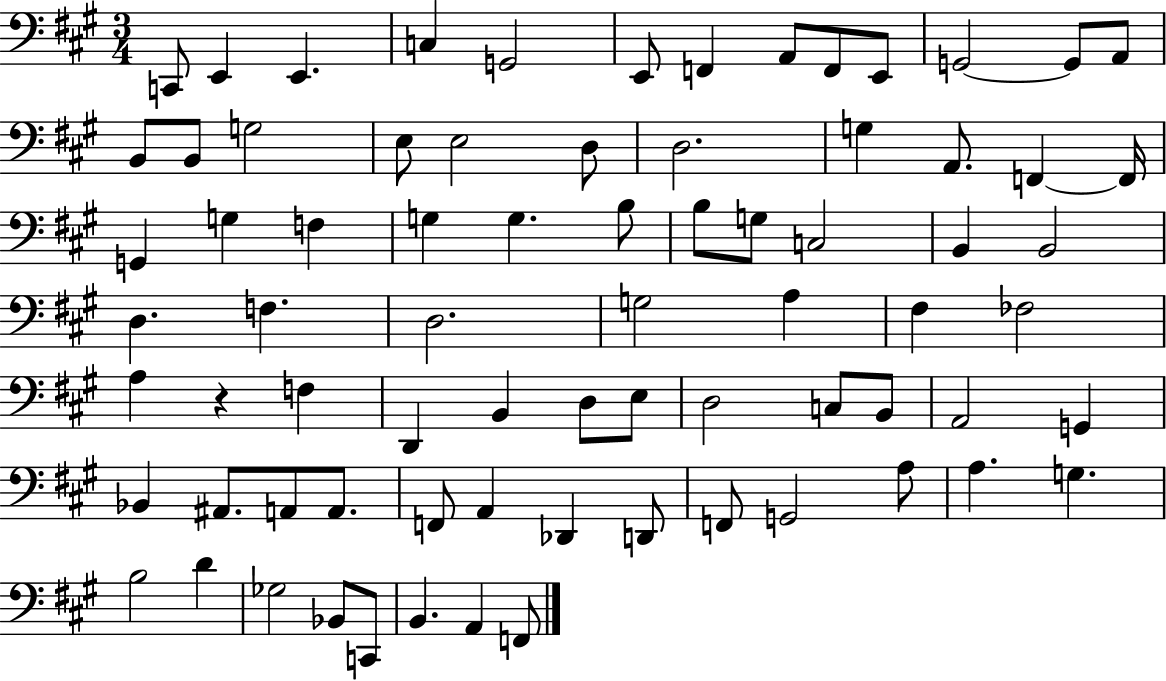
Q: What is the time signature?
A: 3/4